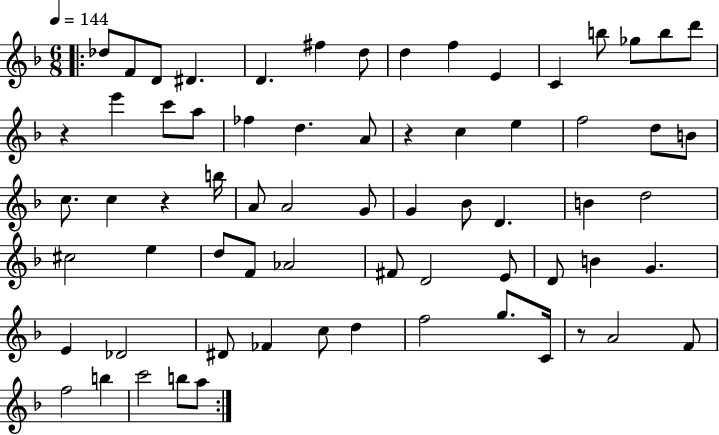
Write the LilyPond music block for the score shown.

{
  \clef treble
  \numericTimeSignature
  \time 6/8
  \key f \major
  \tempo 4 = 144
  \repeat volta 2 { \bar ".|:" des''8 f'8 d'8 dis'4. | d'4. fis''4 d''8 | d''4 f''4 e'4 | c'4 b''8 ges''8 b''8 d'''8 | \break r4 e'''4 c'''8 a''8 | fes''4 d''4. a'8 | r4 c''4 e''4 | f''2 d''8 b'8 | \break c''8. c''4 r4 b''16 | a'8 a'2 g'8 | g'4 bes'8 d'4. | b'4 d''2 | \break cis''2 e''4 | d''8 f'8 aes'2 | fis'8 d'2 e'8 | d'8 b'4 g'4. | \break e'4 des'2 | dis'8 fes'4 c''8 d''4 | f''2 g''8. c'16 | r8 a'2 f'8 | \break f''2 b''4 | c'''2 b''8 a''8 | }
}